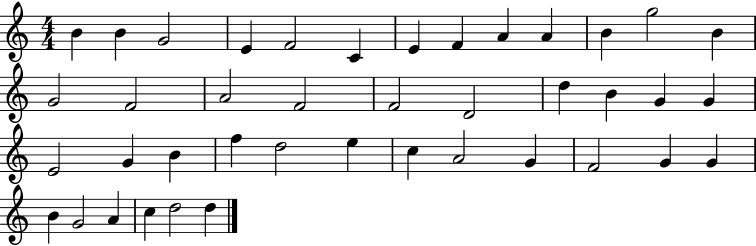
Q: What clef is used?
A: treble